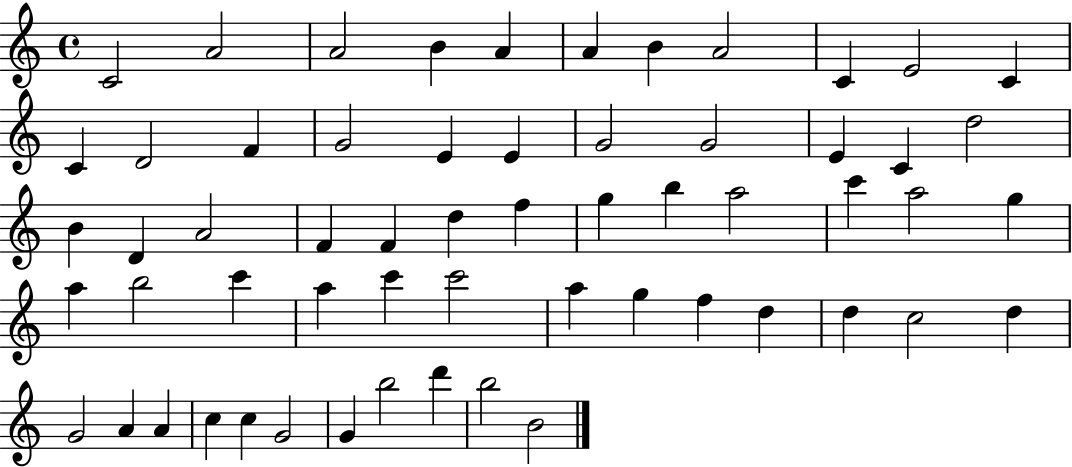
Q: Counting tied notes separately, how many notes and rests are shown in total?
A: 59